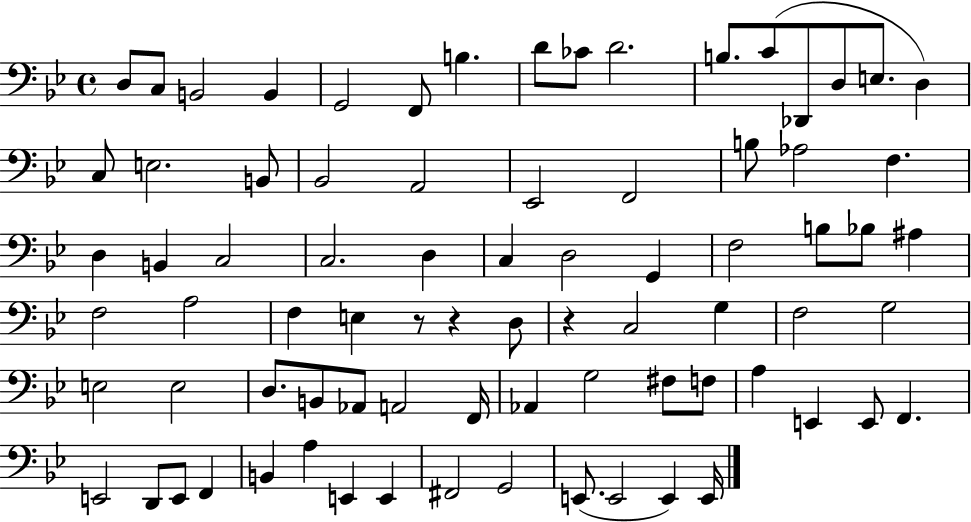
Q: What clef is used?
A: bass